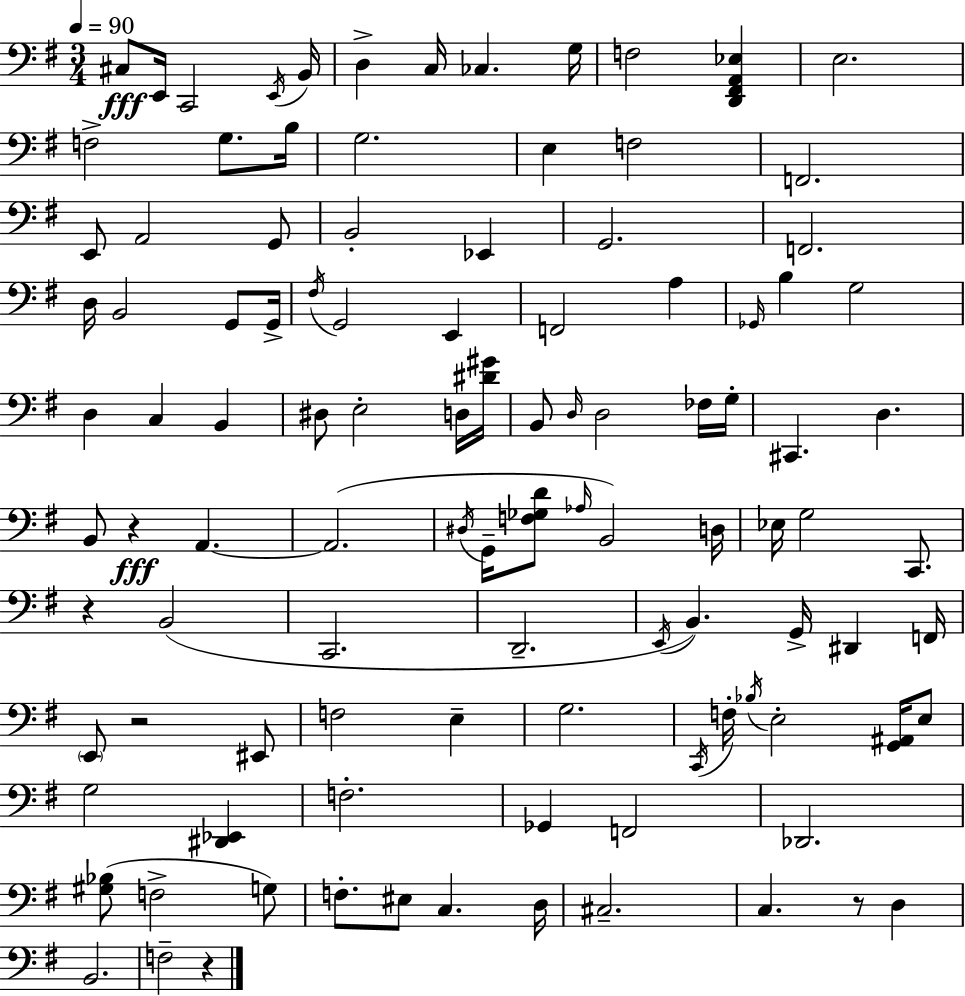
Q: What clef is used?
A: bass